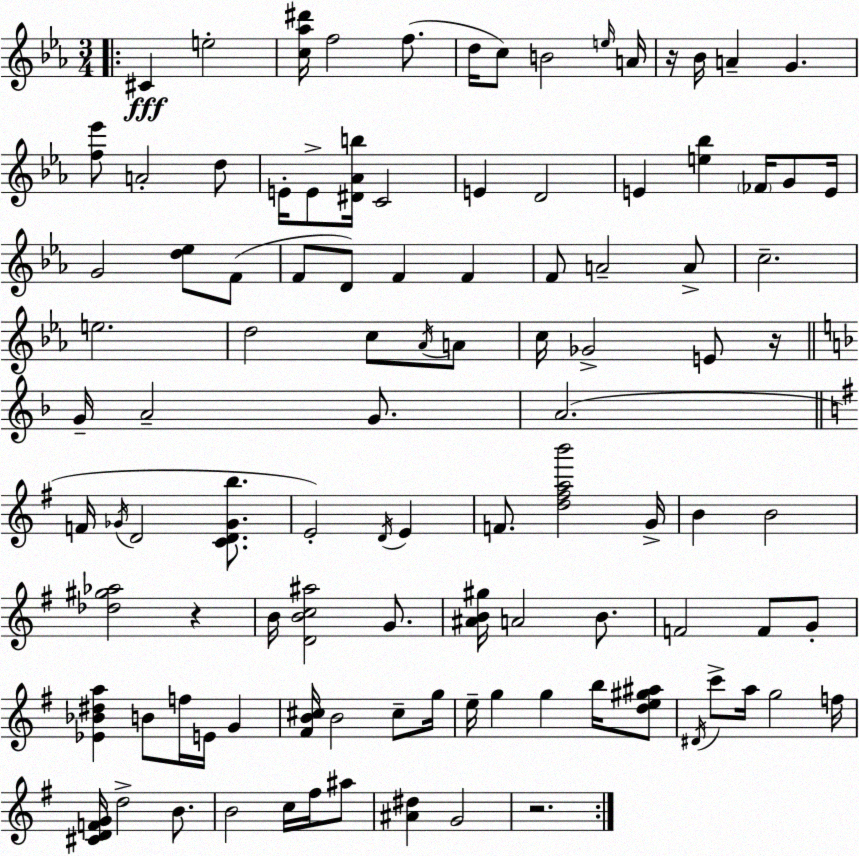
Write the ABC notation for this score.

X:1
T:
M:3/4
L:1/8
K:Eb
|: !fff!^C2 .=e4 | [ca^d']/2 f4 (f3/2 | d/2 c) =B4 {=e/2} =A/2 | z/2 B/2 !tenuto!=A2 G3 |
[fe'] .=A4 d | .=E/2 !accent!=E [^DA=b]/2 C4 | =E2 D4 | =E2 [=eb]2 _F/2 G =E/2 |
G4 [de] (F | F D) F2 F2 | F !tenuto!=A4 !accent!=A | !tenuto!c6 |
=e6 | d4 c {/A/2} =A | c/2 !accent!_G4 =E z/2 ||
K:Dm
!tenuto!G/2 !tenuto!A4 G3/2 | (A6 ||
K:G
=F/2 {/_G/2} D4 [CD_Gb]3/2 | .E4) {/D/2} E2 | =F3/2 [d^fab']4 !accent!G/2 | B2 B4 |
[_d^g_a]4 z2 | B/2 [DBc^a]4 G3/2 | [^AB^g]/2 =A4 B3/2 | =F4 =F .G |
[_E_B^da]2 =B =f/2 =E/2 G2 | [FB^c]/2 B4 !tenuto!^c g/2 | !tenuto!e/2 g2 g2 b/2 [de^g^a] | {/^D/2} !accent!c' a/2 g4 =f/2 |
[^CD=FG]/2 !accent!d4 B3/2 | B4 c/2 f/2 ^a | [^A^d]2 G4 | z6 :|